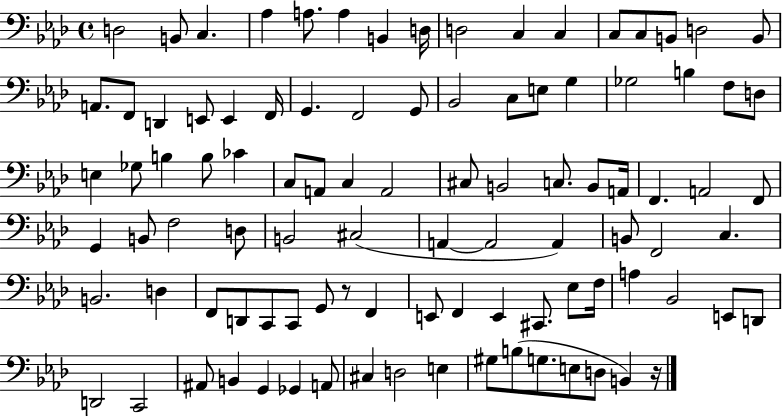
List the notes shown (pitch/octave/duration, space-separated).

D3/h B2/e C3/q. Ab3/q A3/e. A3/q B2/q D3/s D3/h C3/q C3/q C3/e C3/e B2/e D3/h B2/e A2/e. F2/e D2/q E2/e E2/q F2/s G2/q. F2/h G2/e Bb2/h C3/e E3/e G3/q Gb3/h B3/q F3/e D3/e E3/q Gb3/e B3/q B3/e Cb4/q C3/e A2/e C3/q A2/h C#3/e B2/h C3/e. B2/e A2/s F2/q. A2/h F2/e G2/q B2/e F3/h D3/e B2/h C#3/h A2/q A2/h A2/q B2/e F2/h C3/q. B2/h. D3/q F2/e D2/e C2/e C2/e G2/e R/e F2/q E2/e F2/q E2/q C#2/e. Eb3/e F3/s A3/q Bb2/h E2/e D2/e D2/h C2/h A#2/e B2/q G2/q Gb2/q A2/e C#3/q D3/h E3/q G#3/e B3/e G3/e. E3/e D3/e B2/q R/s